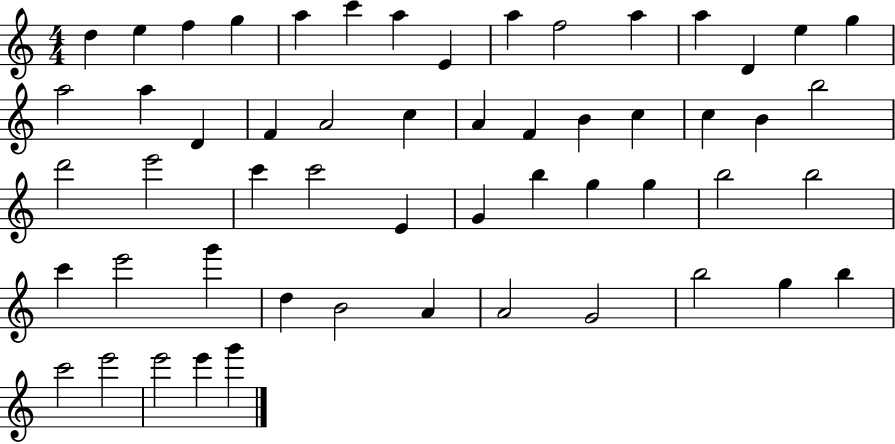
X:1
T:
M:4/4
L:1/8
K:C
d2 e2 f2 g2 | a2 c'2 a2 E2 | a2 f4 a2 | a2 D2 e2 g2 |
a4 a2 D2 | F2 A4 c2 | A2 F2 B2 c2 | c2 B2 b4 |
d'4 e'4 | c'2 c'4 E2 | G2 b2 g2 g2 | b4 b4 |
c'2 e'4 g'2 | d2 B4 A2 | A4 G4 | b4 g2 b2 |
c'4 e'4 | e'4 e'2 g'2 |]